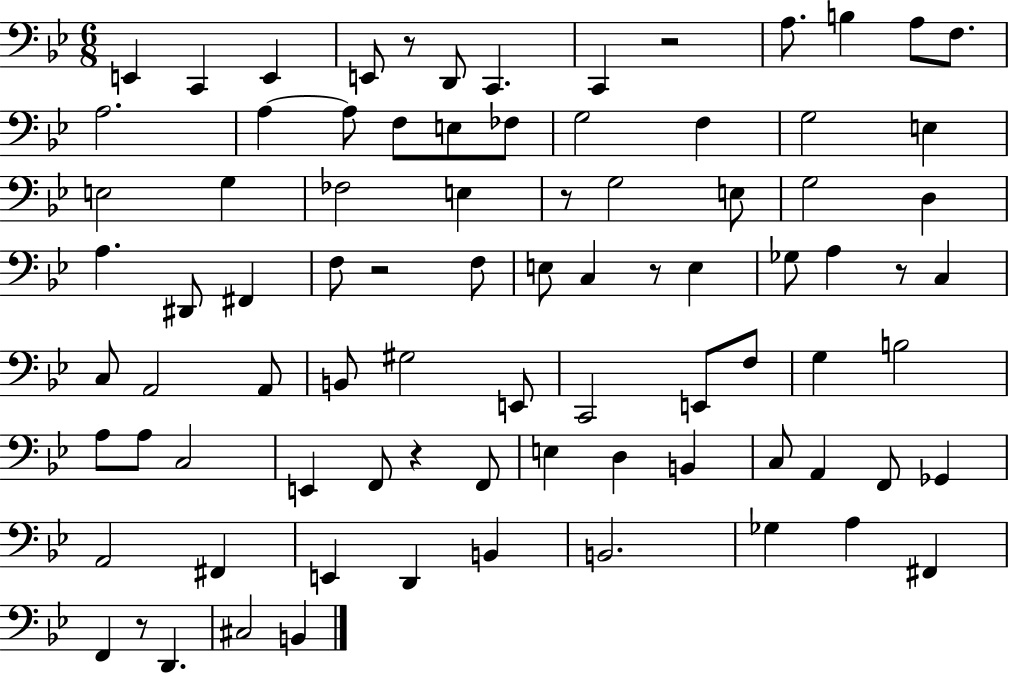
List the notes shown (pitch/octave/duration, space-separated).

E2/q C2/q E2/q E2/e R/e D2/e C2/q. C2/q R/h A3/e. B3/q A3/e F3/e. A3/h. A3/q A3/e F3/e E3/e Fb3/e G3/h F3/q G3/h E3/q E3/h G3/q Fb3/h E3/q R/e G3/h E3/e G3/h D3/q A3/q. D#2/e F#2/q F3/e R/h F3/e E3/e C3/q R/e E3/q Gb3/e A3/q R/e C3/q C3/e A2/h A2/e B2/e G#3/h E2/e C2/h E2/e F3/e G3/q B3/h A3/e A3/e C3/h E2/q F2/e R/q F2/e E3/q D3/q B2/q C3/e A2/q F2/e Gb2/q A2/h F#2/q E2/q D2/q B2/q B2/h. Gb3/q A3/q F#2/q F2/q R/e D2/q. C#3/h B2/q